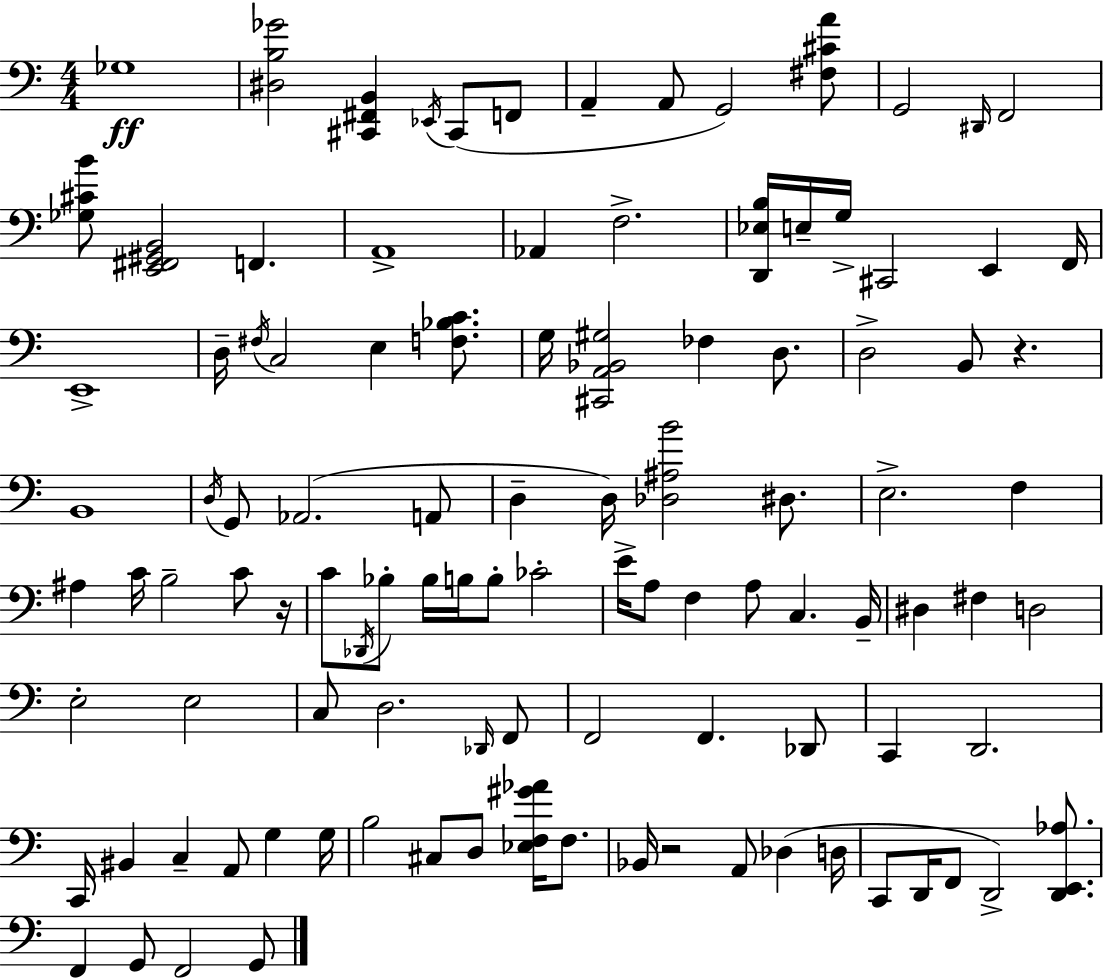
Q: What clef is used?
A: bass